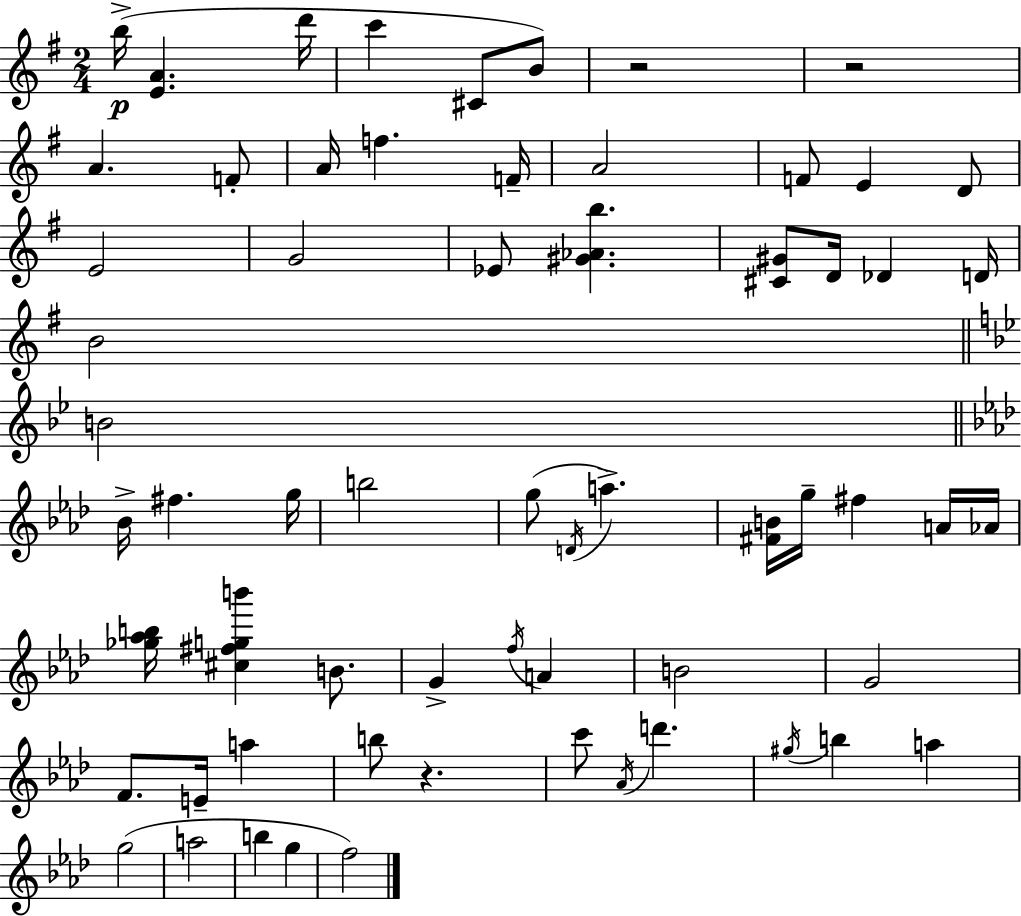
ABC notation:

X:1
T:
M:2/4
L:1/8
K:G
(!p!!accent!b/2 [EA]3 d'/2 | c'2 ^C B) | z4 | z4 |
A3 .=F | A/2 =f3 !tenuto!=F/2 | A4 | =F E2 D |
E4 | G4 | _E [^G_Ab]3 | [^C^G] D/2 _D2 =D/2 |
B4 ||
K:Bb
=B4 ||
K:Ab
!accent!B/2 ^f3 g/2 | =b4 | (g {/=D/2} !accent!=a3) | [^F=B]/2 !tenuto!g/2 ^f2 =A/2 _A/2 |
[_ga=b]/2 [^c^f=g=b']2 =B3/2 | !accent!G2 {/f/2} =A2 | =B4 | G4 |
F3/2 !tenuto!=E/2 =a2 | =b z3 | c' {/A/2} =d'3 | {/^g/2} =b2 =a2 |
(g4 | =a4 | =b2 g2 | f4) |]